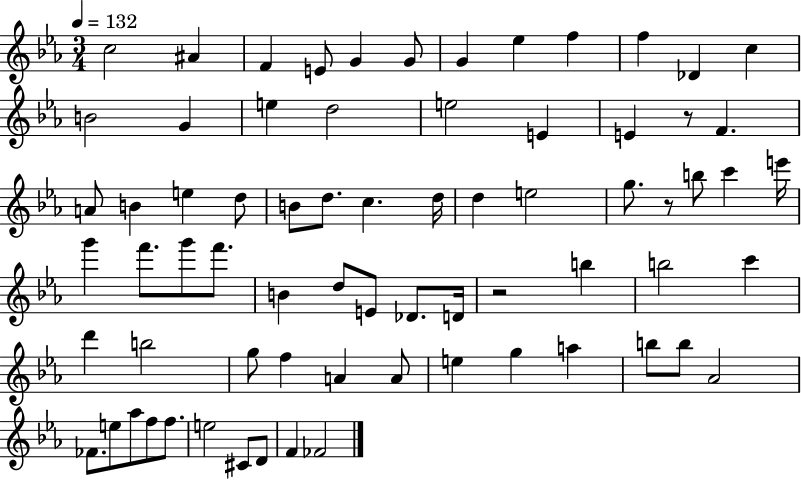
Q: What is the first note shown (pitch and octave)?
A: C5